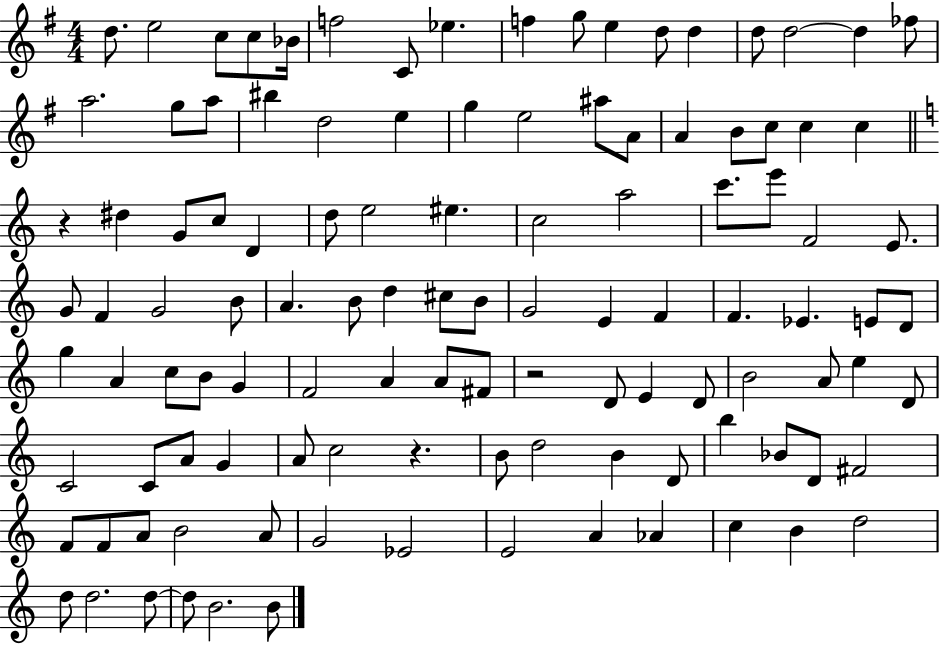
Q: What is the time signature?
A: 4/4